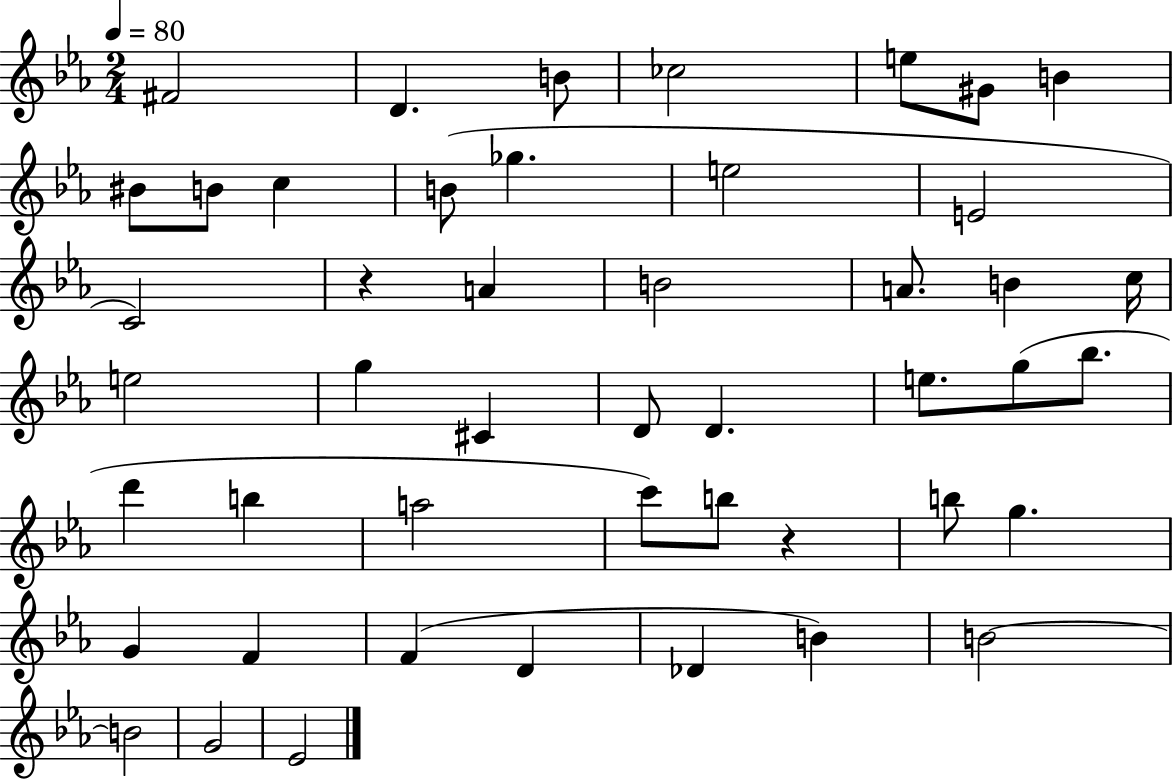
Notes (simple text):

F#4/h D4/q. B4/e Cb5/h E5/e G#4/e B4/q B#4/e B4/e C5/q B4/e Gb5/q. E5/h E4/h C4/h R/q A4/q B4/h A4/e. B4/q C5/s E5/h G5/q C#4/q D4/e D4/q. E5/e. G5/e Bb5/e. D6/q B5/q A5/h C6/e B5/e R/q B5/e G5/q. G4/q F4/q F4/q D4/q Db4/q B4/q B4/h B4/h G4/h Eb4/h